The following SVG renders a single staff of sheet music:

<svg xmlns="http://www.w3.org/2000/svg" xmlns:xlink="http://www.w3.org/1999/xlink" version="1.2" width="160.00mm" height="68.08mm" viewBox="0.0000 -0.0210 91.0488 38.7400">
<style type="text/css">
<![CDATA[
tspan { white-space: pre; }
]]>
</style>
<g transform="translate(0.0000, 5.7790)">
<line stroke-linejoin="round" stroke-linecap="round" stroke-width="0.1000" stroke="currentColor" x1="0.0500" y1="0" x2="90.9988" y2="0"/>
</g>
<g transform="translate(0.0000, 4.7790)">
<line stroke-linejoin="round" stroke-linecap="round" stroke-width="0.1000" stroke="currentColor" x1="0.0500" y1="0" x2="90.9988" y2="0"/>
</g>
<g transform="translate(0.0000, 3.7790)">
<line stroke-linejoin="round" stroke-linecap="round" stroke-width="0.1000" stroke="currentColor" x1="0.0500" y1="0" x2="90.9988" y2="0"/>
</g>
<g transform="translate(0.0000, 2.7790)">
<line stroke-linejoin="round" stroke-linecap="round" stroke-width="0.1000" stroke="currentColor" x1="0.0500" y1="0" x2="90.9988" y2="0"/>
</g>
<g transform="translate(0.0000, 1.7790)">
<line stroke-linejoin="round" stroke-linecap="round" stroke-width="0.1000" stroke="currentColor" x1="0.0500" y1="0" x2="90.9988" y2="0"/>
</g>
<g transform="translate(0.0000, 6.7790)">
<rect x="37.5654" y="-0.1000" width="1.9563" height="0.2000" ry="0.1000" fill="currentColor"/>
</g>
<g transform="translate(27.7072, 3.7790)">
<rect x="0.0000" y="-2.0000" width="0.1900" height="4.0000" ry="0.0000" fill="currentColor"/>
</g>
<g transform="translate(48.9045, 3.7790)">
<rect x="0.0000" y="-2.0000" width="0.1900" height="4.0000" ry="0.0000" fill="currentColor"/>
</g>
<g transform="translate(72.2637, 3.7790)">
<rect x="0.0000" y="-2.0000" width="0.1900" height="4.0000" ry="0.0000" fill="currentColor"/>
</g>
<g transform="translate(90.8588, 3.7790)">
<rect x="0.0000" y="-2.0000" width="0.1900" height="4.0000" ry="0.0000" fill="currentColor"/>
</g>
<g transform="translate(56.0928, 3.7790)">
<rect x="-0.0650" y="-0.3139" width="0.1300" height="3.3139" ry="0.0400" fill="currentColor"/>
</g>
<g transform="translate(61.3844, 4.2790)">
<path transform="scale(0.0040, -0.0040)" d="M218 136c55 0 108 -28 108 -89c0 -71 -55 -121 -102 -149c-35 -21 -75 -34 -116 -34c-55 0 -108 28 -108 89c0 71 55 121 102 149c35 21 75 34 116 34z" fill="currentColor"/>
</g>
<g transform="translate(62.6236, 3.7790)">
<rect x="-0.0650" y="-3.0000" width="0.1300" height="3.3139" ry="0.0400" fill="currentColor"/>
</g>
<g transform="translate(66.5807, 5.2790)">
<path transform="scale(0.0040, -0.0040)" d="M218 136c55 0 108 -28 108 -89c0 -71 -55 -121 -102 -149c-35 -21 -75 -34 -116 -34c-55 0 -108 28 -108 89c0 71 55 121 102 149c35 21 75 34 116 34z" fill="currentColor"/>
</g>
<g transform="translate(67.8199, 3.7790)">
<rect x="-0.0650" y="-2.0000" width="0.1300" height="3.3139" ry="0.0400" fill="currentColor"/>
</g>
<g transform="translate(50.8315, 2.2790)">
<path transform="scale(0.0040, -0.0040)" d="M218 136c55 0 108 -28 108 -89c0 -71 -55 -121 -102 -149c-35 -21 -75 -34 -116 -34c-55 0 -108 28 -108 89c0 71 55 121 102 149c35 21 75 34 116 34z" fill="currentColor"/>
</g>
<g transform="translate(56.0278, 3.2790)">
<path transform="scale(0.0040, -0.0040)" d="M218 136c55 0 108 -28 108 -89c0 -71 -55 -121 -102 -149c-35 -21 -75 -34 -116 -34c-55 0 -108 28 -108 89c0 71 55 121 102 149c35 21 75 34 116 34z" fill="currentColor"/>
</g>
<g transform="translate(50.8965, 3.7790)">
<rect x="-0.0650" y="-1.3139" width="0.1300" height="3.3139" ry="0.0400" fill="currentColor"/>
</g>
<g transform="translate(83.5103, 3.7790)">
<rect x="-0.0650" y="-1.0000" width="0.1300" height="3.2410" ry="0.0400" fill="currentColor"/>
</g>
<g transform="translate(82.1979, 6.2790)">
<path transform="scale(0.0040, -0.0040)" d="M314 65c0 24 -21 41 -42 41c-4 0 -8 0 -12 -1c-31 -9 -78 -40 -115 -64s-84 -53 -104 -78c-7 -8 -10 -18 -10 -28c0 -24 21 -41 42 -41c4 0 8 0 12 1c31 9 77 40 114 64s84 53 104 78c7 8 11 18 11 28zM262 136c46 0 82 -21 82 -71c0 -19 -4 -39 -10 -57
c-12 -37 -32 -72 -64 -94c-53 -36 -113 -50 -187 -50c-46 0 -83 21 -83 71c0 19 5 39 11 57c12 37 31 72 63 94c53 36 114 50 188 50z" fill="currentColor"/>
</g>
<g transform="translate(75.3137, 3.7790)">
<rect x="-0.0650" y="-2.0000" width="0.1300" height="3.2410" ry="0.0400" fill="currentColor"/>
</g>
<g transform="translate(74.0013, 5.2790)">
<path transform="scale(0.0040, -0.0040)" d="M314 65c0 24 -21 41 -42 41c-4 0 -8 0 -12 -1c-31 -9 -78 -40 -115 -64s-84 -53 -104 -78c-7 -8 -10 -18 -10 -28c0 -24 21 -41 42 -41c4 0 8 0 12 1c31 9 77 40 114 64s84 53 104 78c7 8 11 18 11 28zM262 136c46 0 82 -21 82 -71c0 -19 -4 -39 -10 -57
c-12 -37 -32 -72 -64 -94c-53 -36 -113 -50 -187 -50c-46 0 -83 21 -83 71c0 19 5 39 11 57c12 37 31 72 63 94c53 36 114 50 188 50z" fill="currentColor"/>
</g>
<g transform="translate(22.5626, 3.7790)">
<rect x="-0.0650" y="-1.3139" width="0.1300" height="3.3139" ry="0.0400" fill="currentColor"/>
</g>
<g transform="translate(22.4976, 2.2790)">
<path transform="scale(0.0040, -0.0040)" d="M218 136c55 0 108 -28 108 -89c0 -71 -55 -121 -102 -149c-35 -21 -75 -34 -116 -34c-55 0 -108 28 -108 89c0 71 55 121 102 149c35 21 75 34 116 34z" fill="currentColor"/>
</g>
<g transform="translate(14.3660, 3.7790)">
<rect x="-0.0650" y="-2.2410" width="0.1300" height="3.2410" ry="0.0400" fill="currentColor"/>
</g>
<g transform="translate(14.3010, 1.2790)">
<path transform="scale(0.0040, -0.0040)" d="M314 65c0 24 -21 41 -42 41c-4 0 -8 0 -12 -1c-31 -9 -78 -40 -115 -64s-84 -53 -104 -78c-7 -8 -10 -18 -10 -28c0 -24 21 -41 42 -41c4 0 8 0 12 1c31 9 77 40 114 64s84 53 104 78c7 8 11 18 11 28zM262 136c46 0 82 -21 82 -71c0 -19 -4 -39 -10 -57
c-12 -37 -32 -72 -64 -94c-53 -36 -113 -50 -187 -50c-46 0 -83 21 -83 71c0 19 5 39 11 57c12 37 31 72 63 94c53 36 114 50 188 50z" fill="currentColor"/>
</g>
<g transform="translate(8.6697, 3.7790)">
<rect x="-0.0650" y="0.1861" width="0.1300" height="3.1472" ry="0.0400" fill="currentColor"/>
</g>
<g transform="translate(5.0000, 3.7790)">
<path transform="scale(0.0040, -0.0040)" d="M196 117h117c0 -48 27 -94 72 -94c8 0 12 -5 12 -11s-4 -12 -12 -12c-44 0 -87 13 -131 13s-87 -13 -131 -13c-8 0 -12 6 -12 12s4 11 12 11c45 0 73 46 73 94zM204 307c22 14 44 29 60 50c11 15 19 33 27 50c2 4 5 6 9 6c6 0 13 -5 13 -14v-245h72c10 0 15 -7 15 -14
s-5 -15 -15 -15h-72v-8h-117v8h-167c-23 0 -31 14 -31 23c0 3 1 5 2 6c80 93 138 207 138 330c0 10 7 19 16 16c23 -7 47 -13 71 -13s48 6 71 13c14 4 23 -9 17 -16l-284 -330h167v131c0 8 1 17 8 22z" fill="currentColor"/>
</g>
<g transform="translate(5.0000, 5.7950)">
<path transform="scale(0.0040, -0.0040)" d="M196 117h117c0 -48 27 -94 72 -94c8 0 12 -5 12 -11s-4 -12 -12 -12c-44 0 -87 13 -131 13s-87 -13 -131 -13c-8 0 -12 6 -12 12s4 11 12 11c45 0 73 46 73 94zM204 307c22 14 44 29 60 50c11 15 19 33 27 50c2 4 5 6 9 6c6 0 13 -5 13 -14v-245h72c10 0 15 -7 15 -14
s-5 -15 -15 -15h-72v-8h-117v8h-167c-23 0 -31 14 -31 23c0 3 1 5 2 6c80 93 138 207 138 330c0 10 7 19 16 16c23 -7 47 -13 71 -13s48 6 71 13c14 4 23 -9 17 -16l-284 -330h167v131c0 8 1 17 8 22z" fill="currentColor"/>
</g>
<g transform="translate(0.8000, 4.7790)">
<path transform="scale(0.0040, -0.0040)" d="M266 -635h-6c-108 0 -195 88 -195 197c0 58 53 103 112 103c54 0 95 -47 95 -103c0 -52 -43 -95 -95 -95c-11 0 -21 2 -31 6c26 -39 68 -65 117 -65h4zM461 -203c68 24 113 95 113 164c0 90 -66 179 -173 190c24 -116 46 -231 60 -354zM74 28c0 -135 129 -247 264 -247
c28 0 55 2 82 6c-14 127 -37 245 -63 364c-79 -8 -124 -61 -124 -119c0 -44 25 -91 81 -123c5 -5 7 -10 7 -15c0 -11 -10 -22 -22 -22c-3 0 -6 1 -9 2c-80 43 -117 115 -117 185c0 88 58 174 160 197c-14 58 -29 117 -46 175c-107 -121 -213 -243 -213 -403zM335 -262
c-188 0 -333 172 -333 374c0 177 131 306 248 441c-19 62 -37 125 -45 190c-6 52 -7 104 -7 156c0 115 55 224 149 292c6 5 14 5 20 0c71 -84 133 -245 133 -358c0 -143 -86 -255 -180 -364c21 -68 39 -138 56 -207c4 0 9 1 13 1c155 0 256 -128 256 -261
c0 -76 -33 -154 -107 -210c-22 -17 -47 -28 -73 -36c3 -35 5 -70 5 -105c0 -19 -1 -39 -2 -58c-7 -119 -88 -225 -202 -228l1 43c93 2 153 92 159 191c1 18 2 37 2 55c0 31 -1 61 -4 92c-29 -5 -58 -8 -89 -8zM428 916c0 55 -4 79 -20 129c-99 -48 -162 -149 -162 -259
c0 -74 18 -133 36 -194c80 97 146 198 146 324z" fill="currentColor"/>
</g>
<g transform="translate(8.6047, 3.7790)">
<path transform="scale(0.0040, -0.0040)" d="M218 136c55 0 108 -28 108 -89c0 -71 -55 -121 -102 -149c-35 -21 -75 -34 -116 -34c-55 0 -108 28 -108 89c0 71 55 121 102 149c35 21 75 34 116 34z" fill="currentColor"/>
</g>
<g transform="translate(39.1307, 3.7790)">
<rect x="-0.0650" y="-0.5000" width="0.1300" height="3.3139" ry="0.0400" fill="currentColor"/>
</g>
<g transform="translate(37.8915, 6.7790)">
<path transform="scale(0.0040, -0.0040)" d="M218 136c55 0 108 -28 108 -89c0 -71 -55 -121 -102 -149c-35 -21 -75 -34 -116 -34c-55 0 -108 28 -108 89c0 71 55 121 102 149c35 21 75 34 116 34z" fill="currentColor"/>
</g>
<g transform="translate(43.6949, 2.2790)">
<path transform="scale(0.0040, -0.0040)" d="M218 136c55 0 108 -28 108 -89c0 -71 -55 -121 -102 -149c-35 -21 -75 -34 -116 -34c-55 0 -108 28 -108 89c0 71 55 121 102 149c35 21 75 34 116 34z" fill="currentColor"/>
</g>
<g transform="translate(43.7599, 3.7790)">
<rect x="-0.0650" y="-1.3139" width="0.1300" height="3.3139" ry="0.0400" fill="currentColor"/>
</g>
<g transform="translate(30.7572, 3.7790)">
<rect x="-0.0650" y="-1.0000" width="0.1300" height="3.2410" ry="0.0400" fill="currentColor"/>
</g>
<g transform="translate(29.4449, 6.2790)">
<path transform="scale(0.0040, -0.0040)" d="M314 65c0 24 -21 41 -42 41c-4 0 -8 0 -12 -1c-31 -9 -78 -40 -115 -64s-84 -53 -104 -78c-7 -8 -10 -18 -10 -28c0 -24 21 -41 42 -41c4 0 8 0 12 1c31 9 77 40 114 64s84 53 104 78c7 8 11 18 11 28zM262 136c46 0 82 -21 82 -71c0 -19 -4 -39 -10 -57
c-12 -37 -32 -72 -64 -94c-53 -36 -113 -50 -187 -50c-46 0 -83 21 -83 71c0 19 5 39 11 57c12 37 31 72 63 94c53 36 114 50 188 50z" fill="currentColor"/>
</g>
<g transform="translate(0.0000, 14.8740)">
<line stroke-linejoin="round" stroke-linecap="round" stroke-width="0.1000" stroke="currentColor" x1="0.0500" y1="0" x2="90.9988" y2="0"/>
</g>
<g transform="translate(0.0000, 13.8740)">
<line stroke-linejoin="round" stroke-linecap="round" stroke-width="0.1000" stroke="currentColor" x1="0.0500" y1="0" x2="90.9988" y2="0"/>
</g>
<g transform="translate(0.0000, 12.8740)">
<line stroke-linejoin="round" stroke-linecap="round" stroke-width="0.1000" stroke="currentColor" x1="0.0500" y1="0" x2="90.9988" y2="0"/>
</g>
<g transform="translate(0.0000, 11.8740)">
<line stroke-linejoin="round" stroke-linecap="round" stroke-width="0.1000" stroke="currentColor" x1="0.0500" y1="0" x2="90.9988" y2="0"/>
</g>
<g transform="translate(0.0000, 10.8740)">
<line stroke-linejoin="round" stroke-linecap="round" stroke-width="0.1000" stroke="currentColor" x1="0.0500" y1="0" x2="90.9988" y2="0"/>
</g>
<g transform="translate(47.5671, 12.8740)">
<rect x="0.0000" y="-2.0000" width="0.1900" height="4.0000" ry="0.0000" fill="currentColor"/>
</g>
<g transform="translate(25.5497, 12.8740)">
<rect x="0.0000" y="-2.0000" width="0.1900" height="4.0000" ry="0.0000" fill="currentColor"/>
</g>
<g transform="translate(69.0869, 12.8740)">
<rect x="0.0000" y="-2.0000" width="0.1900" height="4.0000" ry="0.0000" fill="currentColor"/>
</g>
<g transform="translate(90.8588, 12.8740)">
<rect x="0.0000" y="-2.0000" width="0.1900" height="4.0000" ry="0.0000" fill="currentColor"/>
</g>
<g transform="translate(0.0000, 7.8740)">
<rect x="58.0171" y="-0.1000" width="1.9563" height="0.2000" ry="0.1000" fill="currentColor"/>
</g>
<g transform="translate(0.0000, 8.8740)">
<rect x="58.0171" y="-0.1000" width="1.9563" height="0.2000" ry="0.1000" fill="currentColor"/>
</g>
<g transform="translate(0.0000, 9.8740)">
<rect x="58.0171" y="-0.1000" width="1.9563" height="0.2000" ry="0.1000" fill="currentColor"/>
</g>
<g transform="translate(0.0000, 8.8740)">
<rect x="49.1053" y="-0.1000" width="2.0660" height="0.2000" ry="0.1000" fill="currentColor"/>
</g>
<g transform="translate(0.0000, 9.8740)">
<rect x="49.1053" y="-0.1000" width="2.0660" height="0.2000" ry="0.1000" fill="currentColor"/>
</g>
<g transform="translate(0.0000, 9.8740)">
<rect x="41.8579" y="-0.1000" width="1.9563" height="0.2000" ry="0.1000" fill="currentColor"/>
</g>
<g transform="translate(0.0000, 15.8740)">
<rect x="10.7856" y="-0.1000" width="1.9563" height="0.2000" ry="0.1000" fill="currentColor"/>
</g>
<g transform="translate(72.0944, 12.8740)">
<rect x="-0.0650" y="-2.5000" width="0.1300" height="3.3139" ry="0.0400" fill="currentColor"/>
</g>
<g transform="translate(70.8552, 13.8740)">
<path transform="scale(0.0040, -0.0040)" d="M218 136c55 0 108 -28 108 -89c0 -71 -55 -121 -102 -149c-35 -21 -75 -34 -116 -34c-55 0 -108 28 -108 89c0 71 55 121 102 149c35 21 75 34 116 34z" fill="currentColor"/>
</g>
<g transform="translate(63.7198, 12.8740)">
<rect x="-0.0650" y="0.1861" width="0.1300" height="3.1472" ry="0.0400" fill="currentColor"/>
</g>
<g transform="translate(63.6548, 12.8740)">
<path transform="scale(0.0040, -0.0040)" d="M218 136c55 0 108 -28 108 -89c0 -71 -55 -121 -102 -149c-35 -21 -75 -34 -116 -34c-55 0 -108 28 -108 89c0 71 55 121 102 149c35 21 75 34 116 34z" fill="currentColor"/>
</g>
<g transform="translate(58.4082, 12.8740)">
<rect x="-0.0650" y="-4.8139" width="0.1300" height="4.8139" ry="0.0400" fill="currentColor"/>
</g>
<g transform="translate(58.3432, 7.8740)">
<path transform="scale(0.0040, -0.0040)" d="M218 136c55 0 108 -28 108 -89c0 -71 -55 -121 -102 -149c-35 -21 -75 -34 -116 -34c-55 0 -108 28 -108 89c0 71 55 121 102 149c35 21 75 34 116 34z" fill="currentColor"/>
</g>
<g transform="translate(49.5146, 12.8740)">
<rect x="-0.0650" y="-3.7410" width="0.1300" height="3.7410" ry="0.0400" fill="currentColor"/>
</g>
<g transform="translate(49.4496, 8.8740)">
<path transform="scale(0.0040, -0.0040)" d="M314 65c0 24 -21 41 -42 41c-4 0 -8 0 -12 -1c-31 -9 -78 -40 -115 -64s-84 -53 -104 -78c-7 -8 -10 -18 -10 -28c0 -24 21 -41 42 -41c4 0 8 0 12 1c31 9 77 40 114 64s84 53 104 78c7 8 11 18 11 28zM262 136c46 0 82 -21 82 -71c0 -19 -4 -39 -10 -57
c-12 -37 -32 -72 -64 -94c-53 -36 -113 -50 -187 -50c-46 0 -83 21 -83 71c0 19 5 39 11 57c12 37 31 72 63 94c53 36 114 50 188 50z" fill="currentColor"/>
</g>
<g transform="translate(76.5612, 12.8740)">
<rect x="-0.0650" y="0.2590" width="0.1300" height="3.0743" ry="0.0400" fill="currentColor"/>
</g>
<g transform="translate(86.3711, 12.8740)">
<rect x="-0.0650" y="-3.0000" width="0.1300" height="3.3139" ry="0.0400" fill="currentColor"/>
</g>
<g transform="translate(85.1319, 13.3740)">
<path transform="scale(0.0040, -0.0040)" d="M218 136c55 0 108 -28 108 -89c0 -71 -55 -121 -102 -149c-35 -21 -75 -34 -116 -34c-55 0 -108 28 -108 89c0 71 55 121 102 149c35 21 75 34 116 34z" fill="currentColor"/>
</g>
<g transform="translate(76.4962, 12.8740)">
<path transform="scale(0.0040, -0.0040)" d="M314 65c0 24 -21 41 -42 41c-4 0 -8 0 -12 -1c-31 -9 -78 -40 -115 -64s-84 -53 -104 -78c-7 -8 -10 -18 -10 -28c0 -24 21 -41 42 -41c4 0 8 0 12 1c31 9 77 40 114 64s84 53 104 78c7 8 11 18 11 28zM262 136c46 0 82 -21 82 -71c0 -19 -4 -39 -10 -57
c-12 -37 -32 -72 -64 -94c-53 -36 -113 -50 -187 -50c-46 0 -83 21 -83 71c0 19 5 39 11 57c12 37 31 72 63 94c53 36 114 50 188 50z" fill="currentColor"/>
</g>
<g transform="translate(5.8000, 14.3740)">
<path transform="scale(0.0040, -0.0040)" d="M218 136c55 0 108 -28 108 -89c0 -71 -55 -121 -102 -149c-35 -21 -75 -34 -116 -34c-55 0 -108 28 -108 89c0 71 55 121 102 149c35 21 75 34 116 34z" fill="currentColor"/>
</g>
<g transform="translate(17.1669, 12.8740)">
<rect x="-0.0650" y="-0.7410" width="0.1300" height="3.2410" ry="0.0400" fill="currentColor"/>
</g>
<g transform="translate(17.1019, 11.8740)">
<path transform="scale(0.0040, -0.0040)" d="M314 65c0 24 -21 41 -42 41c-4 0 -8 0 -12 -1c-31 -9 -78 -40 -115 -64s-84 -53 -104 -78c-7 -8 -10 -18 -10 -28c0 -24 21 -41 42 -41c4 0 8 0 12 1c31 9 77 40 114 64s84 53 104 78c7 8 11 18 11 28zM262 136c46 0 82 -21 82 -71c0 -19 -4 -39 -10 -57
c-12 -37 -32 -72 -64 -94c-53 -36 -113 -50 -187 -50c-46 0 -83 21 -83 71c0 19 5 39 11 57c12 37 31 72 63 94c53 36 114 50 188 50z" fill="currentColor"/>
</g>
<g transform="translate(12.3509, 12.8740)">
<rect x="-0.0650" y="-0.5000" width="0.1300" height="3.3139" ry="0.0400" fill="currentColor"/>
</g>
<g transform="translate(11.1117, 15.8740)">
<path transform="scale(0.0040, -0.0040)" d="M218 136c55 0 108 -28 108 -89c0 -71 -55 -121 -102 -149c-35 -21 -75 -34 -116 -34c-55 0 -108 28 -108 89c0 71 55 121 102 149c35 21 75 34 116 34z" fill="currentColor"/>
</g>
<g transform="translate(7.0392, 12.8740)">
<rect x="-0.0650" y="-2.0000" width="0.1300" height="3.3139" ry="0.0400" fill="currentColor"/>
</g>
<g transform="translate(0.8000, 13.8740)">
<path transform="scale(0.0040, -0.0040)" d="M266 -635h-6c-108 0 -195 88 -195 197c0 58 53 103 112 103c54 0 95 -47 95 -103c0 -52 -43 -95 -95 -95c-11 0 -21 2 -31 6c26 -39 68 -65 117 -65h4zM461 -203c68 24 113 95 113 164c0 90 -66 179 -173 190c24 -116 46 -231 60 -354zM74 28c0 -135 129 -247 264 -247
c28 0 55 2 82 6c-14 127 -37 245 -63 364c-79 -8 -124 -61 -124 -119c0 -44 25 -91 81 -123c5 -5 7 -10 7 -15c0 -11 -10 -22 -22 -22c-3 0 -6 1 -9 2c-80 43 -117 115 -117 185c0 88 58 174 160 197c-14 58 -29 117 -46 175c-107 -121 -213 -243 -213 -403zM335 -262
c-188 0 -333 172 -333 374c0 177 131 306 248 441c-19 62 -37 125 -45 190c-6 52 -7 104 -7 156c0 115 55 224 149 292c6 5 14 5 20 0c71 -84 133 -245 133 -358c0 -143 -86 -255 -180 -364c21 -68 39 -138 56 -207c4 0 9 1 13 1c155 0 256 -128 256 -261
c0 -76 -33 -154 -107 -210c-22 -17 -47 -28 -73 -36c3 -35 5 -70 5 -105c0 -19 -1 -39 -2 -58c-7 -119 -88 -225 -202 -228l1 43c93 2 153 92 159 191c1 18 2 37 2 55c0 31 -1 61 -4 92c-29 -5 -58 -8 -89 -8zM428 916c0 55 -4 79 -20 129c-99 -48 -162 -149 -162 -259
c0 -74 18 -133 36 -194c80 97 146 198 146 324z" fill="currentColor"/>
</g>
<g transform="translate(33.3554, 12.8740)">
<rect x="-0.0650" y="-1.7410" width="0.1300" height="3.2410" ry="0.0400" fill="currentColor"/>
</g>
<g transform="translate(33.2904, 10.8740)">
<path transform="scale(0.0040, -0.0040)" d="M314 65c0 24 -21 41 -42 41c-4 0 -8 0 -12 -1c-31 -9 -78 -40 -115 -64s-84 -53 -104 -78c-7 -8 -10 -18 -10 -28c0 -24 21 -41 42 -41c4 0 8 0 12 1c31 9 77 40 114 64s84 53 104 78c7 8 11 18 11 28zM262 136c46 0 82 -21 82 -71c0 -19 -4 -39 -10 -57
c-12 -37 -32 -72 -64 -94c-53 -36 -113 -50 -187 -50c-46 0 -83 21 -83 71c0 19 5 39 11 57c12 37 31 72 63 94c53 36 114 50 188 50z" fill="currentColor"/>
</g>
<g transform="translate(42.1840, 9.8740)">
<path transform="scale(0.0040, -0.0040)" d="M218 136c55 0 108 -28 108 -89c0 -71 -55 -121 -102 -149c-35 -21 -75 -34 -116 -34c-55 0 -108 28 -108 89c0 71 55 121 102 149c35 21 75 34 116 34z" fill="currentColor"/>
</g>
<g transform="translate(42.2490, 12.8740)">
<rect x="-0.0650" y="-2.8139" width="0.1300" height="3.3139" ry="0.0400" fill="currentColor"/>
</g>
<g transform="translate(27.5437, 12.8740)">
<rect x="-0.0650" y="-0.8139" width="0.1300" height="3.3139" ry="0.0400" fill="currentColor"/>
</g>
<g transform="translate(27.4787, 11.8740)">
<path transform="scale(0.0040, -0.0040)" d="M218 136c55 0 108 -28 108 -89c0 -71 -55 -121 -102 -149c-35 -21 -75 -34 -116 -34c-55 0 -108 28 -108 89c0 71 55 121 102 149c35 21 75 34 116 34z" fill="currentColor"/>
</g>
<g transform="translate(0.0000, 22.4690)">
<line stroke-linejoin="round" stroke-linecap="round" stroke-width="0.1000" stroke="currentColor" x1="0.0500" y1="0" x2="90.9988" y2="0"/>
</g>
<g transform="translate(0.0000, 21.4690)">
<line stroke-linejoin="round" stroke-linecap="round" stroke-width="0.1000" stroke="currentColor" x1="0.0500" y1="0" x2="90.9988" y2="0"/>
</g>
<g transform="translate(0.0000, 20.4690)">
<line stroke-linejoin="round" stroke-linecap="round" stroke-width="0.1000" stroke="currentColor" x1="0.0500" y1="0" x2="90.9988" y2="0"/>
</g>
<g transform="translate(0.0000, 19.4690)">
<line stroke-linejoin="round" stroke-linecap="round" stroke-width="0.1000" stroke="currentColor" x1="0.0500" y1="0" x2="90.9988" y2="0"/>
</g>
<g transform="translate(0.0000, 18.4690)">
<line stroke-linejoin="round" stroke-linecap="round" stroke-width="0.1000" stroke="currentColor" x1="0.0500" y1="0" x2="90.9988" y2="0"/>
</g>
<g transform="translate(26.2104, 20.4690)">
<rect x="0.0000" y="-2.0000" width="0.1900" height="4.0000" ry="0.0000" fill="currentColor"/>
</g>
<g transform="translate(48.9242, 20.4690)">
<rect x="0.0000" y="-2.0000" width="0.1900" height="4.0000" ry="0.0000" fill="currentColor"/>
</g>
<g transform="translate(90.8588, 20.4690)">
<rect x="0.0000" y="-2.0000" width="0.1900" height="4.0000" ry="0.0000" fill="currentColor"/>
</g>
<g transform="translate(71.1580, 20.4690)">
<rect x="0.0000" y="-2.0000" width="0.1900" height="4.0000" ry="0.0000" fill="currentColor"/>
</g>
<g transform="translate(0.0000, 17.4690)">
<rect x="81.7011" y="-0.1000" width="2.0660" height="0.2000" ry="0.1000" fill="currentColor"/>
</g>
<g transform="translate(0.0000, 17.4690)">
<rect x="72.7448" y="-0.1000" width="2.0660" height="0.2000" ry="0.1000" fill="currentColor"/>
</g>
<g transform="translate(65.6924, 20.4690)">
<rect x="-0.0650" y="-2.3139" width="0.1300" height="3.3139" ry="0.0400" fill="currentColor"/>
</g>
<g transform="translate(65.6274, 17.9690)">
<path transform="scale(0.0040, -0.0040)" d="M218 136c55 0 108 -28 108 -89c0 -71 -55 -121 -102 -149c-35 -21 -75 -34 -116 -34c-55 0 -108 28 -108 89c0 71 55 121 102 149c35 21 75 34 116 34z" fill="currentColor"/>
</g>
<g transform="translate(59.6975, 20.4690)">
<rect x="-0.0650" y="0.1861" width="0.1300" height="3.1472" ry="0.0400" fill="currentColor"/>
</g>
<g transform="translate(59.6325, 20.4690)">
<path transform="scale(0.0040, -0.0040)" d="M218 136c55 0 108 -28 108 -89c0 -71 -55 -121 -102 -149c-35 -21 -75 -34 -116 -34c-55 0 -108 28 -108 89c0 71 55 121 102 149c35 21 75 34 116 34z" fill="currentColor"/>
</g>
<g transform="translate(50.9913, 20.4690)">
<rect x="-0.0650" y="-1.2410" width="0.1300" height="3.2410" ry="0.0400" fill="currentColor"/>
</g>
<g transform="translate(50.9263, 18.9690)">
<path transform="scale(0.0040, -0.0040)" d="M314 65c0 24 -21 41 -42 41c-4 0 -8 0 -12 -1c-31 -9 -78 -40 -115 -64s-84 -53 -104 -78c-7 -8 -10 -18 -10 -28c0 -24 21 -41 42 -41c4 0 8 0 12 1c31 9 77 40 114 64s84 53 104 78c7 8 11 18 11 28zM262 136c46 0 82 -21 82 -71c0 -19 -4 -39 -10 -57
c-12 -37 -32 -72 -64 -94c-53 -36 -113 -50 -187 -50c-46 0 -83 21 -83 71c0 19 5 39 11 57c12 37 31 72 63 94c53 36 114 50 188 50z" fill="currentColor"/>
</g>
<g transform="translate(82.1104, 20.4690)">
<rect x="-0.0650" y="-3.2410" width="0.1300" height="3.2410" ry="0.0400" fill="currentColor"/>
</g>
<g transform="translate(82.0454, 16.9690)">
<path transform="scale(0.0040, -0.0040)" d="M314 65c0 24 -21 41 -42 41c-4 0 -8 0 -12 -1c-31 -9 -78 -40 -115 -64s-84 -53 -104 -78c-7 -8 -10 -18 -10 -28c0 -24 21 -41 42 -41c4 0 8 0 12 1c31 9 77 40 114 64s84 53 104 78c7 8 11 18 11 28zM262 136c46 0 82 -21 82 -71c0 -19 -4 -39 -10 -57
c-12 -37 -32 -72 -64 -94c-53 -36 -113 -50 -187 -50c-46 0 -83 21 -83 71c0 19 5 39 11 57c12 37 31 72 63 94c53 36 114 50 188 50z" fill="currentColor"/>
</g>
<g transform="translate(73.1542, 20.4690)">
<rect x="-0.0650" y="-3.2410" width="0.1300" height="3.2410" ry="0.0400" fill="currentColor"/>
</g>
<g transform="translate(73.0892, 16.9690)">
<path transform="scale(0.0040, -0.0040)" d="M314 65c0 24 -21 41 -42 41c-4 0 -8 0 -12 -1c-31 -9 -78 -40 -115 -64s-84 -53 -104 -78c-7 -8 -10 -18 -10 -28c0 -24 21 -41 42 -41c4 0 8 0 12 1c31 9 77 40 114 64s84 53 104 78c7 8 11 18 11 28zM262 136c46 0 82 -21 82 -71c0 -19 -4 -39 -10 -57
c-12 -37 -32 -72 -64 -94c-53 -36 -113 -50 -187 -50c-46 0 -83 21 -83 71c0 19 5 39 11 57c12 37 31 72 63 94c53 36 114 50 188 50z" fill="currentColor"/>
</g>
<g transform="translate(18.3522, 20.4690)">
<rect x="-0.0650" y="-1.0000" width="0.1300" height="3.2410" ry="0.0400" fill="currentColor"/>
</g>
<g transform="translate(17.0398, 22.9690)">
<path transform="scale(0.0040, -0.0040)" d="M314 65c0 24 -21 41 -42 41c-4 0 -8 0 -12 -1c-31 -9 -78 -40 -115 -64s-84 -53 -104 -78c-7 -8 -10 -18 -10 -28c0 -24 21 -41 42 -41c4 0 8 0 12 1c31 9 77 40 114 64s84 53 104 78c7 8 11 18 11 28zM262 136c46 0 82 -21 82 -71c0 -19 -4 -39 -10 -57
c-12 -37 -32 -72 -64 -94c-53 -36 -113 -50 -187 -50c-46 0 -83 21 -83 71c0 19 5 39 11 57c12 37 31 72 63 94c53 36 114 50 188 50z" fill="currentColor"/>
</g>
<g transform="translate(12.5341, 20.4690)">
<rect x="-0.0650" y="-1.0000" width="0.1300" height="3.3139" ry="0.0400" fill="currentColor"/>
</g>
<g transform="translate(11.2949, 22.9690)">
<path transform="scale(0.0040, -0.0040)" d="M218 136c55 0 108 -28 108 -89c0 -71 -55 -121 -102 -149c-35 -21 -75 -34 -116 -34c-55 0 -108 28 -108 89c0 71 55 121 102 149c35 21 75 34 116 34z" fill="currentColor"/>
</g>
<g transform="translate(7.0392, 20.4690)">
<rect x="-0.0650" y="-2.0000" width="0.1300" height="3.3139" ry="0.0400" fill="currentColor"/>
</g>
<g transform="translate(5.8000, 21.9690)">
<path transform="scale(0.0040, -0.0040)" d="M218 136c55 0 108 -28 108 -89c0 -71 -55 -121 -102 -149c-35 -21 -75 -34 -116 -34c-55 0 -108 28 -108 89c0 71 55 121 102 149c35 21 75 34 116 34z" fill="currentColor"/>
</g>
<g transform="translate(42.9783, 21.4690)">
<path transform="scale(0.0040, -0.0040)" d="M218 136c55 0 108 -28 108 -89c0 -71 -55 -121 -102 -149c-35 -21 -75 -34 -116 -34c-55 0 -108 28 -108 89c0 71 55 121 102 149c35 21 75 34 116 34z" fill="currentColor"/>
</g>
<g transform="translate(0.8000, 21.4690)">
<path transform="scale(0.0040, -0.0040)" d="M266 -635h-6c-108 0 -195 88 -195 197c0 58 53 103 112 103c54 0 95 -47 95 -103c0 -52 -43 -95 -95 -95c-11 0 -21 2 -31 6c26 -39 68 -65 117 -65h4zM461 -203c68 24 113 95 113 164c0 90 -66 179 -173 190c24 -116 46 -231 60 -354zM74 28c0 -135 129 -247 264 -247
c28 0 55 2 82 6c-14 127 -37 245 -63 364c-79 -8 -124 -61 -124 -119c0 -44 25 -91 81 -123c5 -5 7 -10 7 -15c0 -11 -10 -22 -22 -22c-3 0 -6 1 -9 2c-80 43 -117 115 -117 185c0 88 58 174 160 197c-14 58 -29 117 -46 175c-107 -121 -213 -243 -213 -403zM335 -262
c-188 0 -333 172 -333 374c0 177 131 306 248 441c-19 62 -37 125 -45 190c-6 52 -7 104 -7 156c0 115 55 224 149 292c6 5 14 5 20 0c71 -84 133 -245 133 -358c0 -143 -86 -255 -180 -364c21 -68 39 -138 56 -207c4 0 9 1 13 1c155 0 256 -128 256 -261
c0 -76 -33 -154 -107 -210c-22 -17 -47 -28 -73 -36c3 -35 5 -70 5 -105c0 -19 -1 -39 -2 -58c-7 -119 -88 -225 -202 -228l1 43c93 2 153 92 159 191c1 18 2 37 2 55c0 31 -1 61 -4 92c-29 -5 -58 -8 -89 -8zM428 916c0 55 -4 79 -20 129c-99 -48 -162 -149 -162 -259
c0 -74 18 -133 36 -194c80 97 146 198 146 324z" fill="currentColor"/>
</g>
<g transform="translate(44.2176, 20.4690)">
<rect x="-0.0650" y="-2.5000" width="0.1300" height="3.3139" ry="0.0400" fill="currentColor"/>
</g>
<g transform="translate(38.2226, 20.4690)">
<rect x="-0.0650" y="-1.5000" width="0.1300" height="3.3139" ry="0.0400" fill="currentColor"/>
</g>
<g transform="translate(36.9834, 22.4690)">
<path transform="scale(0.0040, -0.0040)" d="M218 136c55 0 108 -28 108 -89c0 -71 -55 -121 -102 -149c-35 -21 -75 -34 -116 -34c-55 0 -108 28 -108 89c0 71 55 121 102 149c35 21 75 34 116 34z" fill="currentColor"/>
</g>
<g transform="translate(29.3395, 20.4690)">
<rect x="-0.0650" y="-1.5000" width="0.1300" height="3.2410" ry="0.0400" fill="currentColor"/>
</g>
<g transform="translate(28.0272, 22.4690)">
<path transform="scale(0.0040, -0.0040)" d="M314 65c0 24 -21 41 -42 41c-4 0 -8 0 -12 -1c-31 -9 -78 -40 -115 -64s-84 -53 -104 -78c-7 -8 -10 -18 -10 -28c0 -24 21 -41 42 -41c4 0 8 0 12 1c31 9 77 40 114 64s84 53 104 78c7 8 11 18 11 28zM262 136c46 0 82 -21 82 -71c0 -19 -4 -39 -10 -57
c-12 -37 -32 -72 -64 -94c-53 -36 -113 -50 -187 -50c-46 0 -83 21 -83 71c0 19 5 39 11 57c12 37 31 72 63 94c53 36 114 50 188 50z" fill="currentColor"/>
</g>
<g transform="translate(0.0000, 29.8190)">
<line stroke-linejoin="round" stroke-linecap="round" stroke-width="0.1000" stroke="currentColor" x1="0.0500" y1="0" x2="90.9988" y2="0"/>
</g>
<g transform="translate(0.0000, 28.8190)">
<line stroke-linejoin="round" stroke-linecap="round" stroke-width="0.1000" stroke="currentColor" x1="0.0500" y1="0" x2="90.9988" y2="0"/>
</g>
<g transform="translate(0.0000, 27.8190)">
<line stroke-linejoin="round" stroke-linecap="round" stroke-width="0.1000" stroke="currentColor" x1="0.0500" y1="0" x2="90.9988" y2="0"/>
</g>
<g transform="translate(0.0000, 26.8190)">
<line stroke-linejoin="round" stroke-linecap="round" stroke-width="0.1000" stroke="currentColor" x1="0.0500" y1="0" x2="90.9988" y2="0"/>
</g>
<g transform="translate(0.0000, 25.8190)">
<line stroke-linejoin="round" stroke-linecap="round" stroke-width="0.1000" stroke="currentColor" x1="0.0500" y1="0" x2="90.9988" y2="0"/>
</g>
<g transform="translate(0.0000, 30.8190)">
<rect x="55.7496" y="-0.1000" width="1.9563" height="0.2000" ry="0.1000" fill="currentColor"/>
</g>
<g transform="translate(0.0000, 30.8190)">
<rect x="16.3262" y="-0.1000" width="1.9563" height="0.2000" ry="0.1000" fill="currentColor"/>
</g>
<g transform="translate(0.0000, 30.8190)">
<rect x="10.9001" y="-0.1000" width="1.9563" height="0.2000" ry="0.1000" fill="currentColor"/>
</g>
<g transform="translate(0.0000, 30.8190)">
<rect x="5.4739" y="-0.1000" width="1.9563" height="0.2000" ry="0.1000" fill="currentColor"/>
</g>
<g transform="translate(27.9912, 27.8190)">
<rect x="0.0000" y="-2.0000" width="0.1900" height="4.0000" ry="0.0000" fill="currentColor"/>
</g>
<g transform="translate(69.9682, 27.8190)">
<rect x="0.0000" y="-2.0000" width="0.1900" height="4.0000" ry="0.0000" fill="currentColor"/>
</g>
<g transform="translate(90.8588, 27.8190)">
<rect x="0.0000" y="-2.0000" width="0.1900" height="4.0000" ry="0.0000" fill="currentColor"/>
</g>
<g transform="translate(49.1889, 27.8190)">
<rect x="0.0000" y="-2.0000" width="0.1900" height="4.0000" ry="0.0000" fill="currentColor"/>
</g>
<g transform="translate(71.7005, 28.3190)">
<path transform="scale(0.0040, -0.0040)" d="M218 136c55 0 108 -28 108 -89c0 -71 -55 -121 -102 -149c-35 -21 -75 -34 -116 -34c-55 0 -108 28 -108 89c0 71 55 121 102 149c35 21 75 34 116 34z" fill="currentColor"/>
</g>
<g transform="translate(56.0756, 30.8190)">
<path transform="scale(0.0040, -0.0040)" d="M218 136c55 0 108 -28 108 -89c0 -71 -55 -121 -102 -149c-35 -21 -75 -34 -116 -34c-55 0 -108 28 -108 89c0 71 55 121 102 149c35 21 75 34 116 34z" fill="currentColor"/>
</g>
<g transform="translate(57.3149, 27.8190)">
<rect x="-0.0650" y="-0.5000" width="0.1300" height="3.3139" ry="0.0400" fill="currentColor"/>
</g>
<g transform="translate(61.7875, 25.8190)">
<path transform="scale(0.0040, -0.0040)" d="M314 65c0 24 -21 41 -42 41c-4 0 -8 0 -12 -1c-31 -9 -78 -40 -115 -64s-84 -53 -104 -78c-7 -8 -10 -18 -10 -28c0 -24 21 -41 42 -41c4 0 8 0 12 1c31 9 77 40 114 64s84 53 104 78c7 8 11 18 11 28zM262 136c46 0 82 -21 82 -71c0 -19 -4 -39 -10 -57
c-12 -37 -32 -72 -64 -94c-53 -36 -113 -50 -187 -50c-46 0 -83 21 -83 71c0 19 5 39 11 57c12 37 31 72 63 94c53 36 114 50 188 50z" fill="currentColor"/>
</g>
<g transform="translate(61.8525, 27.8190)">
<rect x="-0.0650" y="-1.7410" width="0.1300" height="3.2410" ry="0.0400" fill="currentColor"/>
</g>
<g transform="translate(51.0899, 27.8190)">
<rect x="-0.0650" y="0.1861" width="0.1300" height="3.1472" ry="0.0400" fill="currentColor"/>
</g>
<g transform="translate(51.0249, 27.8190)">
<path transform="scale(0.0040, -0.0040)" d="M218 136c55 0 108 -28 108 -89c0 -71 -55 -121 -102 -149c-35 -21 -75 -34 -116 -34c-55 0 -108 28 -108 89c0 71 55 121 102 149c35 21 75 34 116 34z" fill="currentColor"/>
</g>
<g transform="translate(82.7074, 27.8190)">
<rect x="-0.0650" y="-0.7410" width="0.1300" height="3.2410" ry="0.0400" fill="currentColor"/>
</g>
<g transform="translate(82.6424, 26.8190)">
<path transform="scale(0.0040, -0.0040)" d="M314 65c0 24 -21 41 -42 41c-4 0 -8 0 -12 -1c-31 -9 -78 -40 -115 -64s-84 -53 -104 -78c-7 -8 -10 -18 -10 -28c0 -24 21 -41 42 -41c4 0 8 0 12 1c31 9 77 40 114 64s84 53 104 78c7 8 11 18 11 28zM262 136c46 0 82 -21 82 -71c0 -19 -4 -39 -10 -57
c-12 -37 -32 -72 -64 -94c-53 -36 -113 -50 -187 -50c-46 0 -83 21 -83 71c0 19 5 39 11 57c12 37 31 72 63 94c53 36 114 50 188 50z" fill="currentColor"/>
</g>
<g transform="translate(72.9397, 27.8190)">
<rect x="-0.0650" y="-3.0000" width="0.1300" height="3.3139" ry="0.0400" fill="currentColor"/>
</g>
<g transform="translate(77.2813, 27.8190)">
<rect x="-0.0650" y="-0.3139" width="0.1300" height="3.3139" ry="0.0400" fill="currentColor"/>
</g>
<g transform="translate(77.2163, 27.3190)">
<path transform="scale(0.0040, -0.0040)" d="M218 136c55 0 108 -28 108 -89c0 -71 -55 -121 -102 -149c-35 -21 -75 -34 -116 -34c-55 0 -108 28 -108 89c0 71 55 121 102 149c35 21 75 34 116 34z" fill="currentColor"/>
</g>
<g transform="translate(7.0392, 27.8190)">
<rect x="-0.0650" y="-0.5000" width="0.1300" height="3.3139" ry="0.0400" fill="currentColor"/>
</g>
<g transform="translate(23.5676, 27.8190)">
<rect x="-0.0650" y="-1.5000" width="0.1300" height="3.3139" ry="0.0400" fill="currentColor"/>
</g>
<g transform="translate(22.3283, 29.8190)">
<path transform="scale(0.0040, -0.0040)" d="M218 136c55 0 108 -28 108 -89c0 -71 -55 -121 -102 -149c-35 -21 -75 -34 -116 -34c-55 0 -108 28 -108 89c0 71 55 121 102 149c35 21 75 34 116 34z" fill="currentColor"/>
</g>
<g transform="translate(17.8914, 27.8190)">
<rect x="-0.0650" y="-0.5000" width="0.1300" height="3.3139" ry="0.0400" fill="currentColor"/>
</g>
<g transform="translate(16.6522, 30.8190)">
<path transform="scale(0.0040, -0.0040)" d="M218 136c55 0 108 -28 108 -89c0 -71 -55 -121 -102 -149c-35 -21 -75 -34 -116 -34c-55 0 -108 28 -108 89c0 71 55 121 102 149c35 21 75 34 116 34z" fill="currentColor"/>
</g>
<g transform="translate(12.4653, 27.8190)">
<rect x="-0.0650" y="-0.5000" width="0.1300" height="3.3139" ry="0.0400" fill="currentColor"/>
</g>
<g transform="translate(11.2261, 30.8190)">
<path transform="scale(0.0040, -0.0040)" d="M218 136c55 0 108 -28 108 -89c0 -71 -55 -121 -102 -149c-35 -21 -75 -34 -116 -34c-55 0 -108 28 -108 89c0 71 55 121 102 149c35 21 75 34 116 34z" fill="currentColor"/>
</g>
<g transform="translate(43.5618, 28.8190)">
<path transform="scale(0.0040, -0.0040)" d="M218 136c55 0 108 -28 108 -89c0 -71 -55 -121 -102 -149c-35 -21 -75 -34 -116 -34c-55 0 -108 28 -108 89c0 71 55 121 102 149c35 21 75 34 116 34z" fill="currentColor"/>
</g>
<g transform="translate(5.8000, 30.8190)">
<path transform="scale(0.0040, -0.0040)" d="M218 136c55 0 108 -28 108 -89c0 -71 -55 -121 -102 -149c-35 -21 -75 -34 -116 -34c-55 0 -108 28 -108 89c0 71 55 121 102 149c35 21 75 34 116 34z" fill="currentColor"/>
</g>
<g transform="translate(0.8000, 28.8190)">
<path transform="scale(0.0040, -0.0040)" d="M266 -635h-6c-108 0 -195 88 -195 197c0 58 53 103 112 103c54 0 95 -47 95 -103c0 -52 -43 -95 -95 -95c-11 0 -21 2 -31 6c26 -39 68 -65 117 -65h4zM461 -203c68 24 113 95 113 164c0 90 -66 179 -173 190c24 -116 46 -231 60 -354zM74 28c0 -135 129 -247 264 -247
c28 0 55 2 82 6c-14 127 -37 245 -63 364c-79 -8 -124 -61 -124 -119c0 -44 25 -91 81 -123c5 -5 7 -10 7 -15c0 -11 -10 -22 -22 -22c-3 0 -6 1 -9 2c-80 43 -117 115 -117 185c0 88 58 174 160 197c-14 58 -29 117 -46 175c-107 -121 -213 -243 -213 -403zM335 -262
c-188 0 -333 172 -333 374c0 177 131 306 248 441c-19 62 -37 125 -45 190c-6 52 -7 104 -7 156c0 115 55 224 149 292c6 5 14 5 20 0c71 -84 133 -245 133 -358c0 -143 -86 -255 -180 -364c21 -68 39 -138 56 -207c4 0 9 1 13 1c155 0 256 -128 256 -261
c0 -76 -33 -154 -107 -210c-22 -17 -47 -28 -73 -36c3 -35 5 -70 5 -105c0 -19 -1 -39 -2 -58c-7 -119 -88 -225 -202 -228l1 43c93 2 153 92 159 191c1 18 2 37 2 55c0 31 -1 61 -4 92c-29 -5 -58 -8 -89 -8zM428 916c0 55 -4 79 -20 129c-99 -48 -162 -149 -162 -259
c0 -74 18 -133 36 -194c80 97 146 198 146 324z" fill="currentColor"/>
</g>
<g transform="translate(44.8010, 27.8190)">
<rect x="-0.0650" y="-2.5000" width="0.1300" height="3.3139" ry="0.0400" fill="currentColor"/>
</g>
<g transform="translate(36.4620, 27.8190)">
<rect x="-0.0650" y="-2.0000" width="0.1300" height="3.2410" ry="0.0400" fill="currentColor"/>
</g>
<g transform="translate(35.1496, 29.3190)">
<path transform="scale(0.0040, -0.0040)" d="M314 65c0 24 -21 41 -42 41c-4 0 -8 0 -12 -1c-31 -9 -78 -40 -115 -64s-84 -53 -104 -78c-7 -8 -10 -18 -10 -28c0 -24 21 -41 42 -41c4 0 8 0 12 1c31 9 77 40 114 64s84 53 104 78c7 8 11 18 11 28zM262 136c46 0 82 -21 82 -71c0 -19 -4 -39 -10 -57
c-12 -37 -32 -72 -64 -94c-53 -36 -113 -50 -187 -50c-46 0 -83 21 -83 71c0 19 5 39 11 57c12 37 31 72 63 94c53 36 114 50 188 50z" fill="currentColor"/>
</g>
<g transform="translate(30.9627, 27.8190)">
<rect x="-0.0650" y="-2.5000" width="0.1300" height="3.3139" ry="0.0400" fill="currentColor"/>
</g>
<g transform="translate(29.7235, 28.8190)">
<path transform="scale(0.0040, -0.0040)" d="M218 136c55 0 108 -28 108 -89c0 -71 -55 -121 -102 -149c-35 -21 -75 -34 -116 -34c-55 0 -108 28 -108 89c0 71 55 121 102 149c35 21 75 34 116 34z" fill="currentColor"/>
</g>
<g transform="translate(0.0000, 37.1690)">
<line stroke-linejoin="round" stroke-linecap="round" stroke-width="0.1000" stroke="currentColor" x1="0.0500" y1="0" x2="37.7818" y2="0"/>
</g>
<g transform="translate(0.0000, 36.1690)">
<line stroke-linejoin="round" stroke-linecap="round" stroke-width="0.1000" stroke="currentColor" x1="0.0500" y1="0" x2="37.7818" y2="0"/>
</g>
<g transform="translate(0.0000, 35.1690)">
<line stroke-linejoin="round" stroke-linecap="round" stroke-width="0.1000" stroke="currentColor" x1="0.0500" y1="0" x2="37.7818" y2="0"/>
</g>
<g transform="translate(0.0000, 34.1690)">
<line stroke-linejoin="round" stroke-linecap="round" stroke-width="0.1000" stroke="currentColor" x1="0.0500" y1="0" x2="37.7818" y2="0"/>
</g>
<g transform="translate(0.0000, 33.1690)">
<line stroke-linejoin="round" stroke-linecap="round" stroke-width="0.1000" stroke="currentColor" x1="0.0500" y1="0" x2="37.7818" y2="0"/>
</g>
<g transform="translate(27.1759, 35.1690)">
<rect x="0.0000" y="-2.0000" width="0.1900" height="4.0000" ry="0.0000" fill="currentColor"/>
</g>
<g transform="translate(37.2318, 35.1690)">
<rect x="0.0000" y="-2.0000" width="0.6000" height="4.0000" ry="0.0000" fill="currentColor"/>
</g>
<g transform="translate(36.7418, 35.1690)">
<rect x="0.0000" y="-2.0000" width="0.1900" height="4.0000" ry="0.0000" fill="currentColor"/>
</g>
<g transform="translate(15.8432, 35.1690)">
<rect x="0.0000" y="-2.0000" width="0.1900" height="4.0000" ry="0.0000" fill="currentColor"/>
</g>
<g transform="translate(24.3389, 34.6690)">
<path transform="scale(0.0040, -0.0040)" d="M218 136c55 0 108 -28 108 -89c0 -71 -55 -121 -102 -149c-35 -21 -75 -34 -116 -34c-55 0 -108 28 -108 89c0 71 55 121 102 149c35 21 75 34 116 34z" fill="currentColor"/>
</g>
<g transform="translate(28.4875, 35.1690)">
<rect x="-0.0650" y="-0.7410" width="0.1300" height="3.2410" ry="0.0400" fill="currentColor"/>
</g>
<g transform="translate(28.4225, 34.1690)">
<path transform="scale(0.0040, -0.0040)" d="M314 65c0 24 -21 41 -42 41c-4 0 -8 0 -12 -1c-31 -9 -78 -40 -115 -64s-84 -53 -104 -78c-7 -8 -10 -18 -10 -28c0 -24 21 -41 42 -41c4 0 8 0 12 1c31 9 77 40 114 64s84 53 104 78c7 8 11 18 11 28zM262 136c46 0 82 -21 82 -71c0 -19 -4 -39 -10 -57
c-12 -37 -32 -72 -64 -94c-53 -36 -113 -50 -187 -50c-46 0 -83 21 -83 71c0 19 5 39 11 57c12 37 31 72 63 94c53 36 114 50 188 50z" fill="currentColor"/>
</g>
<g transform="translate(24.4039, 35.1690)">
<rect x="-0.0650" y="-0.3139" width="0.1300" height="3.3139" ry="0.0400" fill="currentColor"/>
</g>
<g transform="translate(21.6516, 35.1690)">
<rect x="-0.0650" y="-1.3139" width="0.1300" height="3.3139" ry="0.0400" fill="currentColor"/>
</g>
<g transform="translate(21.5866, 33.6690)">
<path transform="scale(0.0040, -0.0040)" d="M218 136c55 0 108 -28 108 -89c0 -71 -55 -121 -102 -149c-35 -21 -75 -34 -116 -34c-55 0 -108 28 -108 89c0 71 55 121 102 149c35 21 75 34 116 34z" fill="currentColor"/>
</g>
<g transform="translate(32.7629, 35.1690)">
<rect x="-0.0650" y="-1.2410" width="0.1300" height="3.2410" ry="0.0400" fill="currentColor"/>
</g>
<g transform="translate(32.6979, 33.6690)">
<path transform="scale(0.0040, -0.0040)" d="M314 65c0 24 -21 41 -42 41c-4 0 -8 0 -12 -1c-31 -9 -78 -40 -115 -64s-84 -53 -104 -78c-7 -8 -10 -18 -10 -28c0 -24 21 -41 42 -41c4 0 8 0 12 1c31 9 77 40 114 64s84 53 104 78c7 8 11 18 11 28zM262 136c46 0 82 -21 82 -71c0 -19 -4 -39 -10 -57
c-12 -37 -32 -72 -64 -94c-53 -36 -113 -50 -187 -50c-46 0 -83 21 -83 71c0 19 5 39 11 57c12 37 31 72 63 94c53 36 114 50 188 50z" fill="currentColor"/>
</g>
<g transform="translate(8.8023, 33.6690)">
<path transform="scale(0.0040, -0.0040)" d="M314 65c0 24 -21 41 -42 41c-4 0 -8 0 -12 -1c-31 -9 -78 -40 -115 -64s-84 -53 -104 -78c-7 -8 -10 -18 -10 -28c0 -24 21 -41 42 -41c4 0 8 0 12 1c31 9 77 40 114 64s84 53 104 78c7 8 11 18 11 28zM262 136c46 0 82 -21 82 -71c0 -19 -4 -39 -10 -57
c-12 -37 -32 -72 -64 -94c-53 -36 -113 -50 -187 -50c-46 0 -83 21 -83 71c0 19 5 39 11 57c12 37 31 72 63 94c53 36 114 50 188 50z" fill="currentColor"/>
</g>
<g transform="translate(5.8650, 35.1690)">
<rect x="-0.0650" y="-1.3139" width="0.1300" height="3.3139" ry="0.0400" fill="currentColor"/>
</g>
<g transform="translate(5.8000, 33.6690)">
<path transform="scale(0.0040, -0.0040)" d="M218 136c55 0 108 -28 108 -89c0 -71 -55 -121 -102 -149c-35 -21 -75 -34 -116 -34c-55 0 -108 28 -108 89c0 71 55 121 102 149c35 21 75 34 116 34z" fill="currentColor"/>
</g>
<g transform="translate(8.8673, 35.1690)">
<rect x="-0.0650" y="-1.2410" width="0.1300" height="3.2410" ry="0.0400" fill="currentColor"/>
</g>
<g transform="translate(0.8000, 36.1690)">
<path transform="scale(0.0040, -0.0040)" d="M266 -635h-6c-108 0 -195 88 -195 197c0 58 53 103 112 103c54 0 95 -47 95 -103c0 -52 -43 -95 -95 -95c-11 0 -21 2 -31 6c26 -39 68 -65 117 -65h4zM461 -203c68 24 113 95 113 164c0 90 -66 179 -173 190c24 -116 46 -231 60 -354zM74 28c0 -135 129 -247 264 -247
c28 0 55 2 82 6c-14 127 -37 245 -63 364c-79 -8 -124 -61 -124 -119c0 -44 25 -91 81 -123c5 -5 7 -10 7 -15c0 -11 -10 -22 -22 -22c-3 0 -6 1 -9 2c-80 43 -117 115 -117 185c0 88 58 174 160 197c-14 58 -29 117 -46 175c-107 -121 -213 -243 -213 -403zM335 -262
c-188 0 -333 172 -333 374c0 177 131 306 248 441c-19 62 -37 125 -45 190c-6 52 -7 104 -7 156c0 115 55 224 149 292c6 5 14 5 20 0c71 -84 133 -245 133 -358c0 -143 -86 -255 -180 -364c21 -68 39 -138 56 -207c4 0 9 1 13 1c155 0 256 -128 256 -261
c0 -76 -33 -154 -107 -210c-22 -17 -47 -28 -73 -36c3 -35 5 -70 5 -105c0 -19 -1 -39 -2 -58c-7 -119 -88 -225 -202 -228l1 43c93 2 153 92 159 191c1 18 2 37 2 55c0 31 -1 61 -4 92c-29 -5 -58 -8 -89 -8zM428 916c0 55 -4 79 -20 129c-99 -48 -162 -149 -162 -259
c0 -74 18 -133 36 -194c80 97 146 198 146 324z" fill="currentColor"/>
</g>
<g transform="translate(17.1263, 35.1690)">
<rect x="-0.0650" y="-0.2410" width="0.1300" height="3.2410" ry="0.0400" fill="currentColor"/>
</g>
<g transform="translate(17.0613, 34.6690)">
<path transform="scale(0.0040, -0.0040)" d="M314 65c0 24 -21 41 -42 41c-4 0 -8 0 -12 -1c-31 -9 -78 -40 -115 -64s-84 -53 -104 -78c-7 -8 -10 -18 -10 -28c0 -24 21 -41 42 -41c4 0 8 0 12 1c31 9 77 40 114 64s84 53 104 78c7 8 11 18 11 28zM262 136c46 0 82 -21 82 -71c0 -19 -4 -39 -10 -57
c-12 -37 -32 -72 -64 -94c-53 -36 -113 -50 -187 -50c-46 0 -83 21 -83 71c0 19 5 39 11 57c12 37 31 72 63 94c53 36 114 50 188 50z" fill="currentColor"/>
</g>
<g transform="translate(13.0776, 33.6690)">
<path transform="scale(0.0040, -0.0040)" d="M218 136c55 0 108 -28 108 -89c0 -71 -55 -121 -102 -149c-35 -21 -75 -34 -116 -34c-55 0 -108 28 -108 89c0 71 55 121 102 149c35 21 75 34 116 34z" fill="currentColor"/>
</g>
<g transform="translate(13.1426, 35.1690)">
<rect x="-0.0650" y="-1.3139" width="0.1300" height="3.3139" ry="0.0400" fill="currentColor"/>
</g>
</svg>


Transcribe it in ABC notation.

X:1
T:
M:4/4
L:1/8
K:C
B2 g4 e2 | D4 C2 e2 | e2 c2 A2 F2 | F4 D4 |
F2 C2 d4 | d2 f4 a2 | c'4 e'2 B2 | G2 B4 A2 |
F2 D2 D4 | E4 E2 G2 | e4 B2 g2 | b4 b4 |
C2 C2 C2 E2 | G2 F4 G2 | B2 C2 f4 | A2 c2 d4 |
e2 e4 e2 | c4 e2 c2 | d4 e4 |]